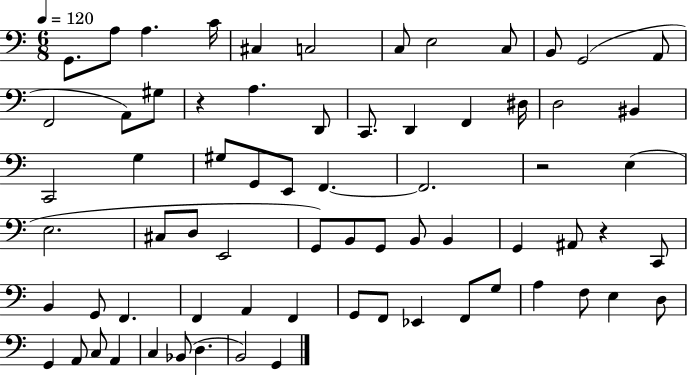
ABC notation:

X:1
T:
M:6/8
L:1/8
Q:1/4=120
K:C clef=bass
G,,3/2 A, A,3 C/2 | ^C,2 =C,4 | C, E,4 C, | B,, (G,,4 A,, |
F,,4 A,,) ^G, | z2 A,3 D,, | C,,3/2 D,,2 F,,2 ^D,/2 | D,4 ^B,,2 |
C,,4 G,2 | ^G, =G,, E,, F,,3- | F,,6 | z4 (E,2 |
E,6 | ^C, D, E,,4 | G,,) B,, G,, B,, B,,2 | G,,2 ^A,, z2 C,, |
B,,2 G,, F,,3 | F,,2 A,,2 F,,2 | G,, F,, _E,,2 F,, G, | A,2 F, E,2 D, |
G,,2 A,, C, A,,2 | C,2 (_B,, D,3 | B,,4) G,,2 |]